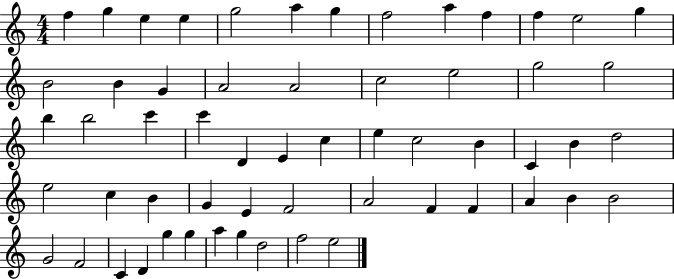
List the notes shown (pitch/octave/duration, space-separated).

F5/q G5/q E5/q E5/q G5/h A5/q G5/q F5/h A5/q F5/q F5/q E5/h G5/q B4/h B4/q G4/q A4/h A4/h C5/h E5/h G5/h G5/h B5/q B5/h C6/q C6/q D4/q E4/q C5/q E5/q C5/h B4/q C4/q B4/q D5/h E5/h C5/q B4/q G4/q E4/q F4/h A4/h F4/q F4/q A4/q B4/q B4/h G4/h F4/h C4/q D4/q G5/q G5/q A5/q G5/q D5/h F5/h E5/h